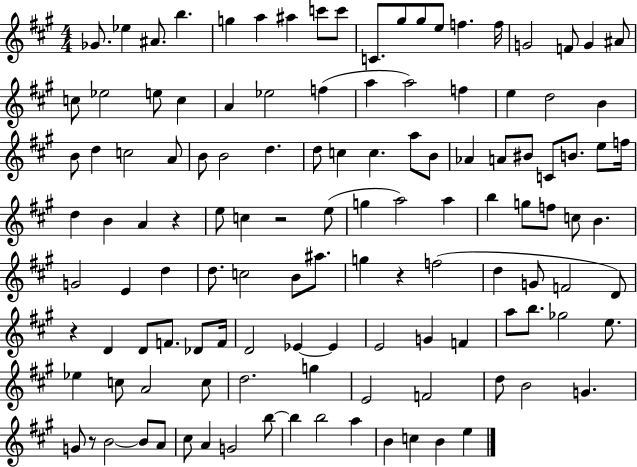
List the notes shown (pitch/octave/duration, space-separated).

Gb4/e. Eb5/q A#4/e. B5/q. G5/q A5/q A#5/q C6/e C6/e C4/e. G#5/e G#5/e E5/e F5/q. F5/s G4/h F4/e G4/q A#4/e C5/e Eb5/h E5/e C5/q A4/q Eb5/h F5/q A5/q A5/h F5/q E5/q D5/h B4/q B4/e D5/q C5/h A4/e B4/e B4/h D5/q. D5/e C5/q C5/q. A5/e B4/e Ab4/q A4/e B#4/e C4/e B4/e. E5/e F5/s D5/q B4/q A4/q R/q E5/e C5/q R/h E5/e G5/q A5/h A5/q B5/q G5/e F5/e C5/e B4/q. G4/h E4/q D5/q D5/e. C5/h B4/e A#5/e. G5/q R/q F5/h D5/q G4/e F4/h D4/e R/q D4/q D4/e F4/e. Db4/e F4/s D4/h Eb4/q Eb4/q E4/h G4/q F4/q A5/e B5/e. Gb5/h E5/e. Eb5/q C5/e A4/h C5/e D5/h. G5/q E4/h F4/h D5/e B4/h G4/q. G4/e R/e B4/h B4/e A4/e C#5/e A4/q G4/h B5/e B5/q B5/h A5/q B4/q C5/q B4/q E5/q